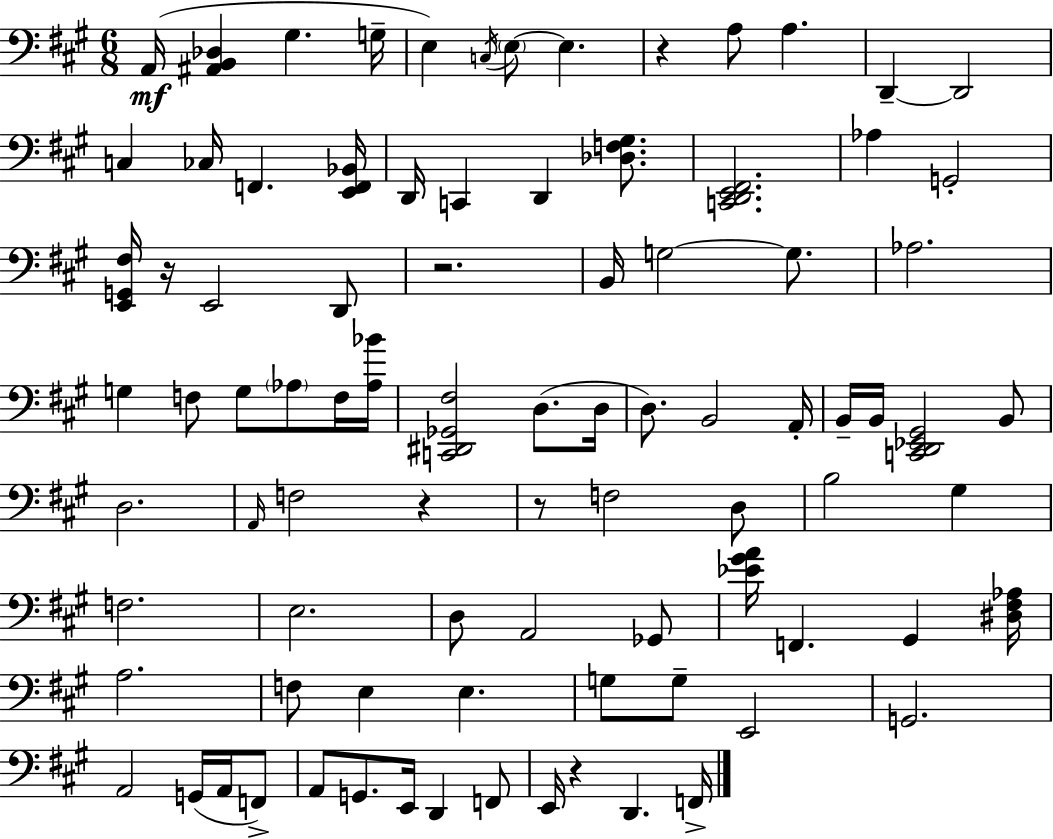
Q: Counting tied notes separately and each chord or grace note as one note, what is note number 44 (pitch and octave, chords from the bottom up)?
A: B2